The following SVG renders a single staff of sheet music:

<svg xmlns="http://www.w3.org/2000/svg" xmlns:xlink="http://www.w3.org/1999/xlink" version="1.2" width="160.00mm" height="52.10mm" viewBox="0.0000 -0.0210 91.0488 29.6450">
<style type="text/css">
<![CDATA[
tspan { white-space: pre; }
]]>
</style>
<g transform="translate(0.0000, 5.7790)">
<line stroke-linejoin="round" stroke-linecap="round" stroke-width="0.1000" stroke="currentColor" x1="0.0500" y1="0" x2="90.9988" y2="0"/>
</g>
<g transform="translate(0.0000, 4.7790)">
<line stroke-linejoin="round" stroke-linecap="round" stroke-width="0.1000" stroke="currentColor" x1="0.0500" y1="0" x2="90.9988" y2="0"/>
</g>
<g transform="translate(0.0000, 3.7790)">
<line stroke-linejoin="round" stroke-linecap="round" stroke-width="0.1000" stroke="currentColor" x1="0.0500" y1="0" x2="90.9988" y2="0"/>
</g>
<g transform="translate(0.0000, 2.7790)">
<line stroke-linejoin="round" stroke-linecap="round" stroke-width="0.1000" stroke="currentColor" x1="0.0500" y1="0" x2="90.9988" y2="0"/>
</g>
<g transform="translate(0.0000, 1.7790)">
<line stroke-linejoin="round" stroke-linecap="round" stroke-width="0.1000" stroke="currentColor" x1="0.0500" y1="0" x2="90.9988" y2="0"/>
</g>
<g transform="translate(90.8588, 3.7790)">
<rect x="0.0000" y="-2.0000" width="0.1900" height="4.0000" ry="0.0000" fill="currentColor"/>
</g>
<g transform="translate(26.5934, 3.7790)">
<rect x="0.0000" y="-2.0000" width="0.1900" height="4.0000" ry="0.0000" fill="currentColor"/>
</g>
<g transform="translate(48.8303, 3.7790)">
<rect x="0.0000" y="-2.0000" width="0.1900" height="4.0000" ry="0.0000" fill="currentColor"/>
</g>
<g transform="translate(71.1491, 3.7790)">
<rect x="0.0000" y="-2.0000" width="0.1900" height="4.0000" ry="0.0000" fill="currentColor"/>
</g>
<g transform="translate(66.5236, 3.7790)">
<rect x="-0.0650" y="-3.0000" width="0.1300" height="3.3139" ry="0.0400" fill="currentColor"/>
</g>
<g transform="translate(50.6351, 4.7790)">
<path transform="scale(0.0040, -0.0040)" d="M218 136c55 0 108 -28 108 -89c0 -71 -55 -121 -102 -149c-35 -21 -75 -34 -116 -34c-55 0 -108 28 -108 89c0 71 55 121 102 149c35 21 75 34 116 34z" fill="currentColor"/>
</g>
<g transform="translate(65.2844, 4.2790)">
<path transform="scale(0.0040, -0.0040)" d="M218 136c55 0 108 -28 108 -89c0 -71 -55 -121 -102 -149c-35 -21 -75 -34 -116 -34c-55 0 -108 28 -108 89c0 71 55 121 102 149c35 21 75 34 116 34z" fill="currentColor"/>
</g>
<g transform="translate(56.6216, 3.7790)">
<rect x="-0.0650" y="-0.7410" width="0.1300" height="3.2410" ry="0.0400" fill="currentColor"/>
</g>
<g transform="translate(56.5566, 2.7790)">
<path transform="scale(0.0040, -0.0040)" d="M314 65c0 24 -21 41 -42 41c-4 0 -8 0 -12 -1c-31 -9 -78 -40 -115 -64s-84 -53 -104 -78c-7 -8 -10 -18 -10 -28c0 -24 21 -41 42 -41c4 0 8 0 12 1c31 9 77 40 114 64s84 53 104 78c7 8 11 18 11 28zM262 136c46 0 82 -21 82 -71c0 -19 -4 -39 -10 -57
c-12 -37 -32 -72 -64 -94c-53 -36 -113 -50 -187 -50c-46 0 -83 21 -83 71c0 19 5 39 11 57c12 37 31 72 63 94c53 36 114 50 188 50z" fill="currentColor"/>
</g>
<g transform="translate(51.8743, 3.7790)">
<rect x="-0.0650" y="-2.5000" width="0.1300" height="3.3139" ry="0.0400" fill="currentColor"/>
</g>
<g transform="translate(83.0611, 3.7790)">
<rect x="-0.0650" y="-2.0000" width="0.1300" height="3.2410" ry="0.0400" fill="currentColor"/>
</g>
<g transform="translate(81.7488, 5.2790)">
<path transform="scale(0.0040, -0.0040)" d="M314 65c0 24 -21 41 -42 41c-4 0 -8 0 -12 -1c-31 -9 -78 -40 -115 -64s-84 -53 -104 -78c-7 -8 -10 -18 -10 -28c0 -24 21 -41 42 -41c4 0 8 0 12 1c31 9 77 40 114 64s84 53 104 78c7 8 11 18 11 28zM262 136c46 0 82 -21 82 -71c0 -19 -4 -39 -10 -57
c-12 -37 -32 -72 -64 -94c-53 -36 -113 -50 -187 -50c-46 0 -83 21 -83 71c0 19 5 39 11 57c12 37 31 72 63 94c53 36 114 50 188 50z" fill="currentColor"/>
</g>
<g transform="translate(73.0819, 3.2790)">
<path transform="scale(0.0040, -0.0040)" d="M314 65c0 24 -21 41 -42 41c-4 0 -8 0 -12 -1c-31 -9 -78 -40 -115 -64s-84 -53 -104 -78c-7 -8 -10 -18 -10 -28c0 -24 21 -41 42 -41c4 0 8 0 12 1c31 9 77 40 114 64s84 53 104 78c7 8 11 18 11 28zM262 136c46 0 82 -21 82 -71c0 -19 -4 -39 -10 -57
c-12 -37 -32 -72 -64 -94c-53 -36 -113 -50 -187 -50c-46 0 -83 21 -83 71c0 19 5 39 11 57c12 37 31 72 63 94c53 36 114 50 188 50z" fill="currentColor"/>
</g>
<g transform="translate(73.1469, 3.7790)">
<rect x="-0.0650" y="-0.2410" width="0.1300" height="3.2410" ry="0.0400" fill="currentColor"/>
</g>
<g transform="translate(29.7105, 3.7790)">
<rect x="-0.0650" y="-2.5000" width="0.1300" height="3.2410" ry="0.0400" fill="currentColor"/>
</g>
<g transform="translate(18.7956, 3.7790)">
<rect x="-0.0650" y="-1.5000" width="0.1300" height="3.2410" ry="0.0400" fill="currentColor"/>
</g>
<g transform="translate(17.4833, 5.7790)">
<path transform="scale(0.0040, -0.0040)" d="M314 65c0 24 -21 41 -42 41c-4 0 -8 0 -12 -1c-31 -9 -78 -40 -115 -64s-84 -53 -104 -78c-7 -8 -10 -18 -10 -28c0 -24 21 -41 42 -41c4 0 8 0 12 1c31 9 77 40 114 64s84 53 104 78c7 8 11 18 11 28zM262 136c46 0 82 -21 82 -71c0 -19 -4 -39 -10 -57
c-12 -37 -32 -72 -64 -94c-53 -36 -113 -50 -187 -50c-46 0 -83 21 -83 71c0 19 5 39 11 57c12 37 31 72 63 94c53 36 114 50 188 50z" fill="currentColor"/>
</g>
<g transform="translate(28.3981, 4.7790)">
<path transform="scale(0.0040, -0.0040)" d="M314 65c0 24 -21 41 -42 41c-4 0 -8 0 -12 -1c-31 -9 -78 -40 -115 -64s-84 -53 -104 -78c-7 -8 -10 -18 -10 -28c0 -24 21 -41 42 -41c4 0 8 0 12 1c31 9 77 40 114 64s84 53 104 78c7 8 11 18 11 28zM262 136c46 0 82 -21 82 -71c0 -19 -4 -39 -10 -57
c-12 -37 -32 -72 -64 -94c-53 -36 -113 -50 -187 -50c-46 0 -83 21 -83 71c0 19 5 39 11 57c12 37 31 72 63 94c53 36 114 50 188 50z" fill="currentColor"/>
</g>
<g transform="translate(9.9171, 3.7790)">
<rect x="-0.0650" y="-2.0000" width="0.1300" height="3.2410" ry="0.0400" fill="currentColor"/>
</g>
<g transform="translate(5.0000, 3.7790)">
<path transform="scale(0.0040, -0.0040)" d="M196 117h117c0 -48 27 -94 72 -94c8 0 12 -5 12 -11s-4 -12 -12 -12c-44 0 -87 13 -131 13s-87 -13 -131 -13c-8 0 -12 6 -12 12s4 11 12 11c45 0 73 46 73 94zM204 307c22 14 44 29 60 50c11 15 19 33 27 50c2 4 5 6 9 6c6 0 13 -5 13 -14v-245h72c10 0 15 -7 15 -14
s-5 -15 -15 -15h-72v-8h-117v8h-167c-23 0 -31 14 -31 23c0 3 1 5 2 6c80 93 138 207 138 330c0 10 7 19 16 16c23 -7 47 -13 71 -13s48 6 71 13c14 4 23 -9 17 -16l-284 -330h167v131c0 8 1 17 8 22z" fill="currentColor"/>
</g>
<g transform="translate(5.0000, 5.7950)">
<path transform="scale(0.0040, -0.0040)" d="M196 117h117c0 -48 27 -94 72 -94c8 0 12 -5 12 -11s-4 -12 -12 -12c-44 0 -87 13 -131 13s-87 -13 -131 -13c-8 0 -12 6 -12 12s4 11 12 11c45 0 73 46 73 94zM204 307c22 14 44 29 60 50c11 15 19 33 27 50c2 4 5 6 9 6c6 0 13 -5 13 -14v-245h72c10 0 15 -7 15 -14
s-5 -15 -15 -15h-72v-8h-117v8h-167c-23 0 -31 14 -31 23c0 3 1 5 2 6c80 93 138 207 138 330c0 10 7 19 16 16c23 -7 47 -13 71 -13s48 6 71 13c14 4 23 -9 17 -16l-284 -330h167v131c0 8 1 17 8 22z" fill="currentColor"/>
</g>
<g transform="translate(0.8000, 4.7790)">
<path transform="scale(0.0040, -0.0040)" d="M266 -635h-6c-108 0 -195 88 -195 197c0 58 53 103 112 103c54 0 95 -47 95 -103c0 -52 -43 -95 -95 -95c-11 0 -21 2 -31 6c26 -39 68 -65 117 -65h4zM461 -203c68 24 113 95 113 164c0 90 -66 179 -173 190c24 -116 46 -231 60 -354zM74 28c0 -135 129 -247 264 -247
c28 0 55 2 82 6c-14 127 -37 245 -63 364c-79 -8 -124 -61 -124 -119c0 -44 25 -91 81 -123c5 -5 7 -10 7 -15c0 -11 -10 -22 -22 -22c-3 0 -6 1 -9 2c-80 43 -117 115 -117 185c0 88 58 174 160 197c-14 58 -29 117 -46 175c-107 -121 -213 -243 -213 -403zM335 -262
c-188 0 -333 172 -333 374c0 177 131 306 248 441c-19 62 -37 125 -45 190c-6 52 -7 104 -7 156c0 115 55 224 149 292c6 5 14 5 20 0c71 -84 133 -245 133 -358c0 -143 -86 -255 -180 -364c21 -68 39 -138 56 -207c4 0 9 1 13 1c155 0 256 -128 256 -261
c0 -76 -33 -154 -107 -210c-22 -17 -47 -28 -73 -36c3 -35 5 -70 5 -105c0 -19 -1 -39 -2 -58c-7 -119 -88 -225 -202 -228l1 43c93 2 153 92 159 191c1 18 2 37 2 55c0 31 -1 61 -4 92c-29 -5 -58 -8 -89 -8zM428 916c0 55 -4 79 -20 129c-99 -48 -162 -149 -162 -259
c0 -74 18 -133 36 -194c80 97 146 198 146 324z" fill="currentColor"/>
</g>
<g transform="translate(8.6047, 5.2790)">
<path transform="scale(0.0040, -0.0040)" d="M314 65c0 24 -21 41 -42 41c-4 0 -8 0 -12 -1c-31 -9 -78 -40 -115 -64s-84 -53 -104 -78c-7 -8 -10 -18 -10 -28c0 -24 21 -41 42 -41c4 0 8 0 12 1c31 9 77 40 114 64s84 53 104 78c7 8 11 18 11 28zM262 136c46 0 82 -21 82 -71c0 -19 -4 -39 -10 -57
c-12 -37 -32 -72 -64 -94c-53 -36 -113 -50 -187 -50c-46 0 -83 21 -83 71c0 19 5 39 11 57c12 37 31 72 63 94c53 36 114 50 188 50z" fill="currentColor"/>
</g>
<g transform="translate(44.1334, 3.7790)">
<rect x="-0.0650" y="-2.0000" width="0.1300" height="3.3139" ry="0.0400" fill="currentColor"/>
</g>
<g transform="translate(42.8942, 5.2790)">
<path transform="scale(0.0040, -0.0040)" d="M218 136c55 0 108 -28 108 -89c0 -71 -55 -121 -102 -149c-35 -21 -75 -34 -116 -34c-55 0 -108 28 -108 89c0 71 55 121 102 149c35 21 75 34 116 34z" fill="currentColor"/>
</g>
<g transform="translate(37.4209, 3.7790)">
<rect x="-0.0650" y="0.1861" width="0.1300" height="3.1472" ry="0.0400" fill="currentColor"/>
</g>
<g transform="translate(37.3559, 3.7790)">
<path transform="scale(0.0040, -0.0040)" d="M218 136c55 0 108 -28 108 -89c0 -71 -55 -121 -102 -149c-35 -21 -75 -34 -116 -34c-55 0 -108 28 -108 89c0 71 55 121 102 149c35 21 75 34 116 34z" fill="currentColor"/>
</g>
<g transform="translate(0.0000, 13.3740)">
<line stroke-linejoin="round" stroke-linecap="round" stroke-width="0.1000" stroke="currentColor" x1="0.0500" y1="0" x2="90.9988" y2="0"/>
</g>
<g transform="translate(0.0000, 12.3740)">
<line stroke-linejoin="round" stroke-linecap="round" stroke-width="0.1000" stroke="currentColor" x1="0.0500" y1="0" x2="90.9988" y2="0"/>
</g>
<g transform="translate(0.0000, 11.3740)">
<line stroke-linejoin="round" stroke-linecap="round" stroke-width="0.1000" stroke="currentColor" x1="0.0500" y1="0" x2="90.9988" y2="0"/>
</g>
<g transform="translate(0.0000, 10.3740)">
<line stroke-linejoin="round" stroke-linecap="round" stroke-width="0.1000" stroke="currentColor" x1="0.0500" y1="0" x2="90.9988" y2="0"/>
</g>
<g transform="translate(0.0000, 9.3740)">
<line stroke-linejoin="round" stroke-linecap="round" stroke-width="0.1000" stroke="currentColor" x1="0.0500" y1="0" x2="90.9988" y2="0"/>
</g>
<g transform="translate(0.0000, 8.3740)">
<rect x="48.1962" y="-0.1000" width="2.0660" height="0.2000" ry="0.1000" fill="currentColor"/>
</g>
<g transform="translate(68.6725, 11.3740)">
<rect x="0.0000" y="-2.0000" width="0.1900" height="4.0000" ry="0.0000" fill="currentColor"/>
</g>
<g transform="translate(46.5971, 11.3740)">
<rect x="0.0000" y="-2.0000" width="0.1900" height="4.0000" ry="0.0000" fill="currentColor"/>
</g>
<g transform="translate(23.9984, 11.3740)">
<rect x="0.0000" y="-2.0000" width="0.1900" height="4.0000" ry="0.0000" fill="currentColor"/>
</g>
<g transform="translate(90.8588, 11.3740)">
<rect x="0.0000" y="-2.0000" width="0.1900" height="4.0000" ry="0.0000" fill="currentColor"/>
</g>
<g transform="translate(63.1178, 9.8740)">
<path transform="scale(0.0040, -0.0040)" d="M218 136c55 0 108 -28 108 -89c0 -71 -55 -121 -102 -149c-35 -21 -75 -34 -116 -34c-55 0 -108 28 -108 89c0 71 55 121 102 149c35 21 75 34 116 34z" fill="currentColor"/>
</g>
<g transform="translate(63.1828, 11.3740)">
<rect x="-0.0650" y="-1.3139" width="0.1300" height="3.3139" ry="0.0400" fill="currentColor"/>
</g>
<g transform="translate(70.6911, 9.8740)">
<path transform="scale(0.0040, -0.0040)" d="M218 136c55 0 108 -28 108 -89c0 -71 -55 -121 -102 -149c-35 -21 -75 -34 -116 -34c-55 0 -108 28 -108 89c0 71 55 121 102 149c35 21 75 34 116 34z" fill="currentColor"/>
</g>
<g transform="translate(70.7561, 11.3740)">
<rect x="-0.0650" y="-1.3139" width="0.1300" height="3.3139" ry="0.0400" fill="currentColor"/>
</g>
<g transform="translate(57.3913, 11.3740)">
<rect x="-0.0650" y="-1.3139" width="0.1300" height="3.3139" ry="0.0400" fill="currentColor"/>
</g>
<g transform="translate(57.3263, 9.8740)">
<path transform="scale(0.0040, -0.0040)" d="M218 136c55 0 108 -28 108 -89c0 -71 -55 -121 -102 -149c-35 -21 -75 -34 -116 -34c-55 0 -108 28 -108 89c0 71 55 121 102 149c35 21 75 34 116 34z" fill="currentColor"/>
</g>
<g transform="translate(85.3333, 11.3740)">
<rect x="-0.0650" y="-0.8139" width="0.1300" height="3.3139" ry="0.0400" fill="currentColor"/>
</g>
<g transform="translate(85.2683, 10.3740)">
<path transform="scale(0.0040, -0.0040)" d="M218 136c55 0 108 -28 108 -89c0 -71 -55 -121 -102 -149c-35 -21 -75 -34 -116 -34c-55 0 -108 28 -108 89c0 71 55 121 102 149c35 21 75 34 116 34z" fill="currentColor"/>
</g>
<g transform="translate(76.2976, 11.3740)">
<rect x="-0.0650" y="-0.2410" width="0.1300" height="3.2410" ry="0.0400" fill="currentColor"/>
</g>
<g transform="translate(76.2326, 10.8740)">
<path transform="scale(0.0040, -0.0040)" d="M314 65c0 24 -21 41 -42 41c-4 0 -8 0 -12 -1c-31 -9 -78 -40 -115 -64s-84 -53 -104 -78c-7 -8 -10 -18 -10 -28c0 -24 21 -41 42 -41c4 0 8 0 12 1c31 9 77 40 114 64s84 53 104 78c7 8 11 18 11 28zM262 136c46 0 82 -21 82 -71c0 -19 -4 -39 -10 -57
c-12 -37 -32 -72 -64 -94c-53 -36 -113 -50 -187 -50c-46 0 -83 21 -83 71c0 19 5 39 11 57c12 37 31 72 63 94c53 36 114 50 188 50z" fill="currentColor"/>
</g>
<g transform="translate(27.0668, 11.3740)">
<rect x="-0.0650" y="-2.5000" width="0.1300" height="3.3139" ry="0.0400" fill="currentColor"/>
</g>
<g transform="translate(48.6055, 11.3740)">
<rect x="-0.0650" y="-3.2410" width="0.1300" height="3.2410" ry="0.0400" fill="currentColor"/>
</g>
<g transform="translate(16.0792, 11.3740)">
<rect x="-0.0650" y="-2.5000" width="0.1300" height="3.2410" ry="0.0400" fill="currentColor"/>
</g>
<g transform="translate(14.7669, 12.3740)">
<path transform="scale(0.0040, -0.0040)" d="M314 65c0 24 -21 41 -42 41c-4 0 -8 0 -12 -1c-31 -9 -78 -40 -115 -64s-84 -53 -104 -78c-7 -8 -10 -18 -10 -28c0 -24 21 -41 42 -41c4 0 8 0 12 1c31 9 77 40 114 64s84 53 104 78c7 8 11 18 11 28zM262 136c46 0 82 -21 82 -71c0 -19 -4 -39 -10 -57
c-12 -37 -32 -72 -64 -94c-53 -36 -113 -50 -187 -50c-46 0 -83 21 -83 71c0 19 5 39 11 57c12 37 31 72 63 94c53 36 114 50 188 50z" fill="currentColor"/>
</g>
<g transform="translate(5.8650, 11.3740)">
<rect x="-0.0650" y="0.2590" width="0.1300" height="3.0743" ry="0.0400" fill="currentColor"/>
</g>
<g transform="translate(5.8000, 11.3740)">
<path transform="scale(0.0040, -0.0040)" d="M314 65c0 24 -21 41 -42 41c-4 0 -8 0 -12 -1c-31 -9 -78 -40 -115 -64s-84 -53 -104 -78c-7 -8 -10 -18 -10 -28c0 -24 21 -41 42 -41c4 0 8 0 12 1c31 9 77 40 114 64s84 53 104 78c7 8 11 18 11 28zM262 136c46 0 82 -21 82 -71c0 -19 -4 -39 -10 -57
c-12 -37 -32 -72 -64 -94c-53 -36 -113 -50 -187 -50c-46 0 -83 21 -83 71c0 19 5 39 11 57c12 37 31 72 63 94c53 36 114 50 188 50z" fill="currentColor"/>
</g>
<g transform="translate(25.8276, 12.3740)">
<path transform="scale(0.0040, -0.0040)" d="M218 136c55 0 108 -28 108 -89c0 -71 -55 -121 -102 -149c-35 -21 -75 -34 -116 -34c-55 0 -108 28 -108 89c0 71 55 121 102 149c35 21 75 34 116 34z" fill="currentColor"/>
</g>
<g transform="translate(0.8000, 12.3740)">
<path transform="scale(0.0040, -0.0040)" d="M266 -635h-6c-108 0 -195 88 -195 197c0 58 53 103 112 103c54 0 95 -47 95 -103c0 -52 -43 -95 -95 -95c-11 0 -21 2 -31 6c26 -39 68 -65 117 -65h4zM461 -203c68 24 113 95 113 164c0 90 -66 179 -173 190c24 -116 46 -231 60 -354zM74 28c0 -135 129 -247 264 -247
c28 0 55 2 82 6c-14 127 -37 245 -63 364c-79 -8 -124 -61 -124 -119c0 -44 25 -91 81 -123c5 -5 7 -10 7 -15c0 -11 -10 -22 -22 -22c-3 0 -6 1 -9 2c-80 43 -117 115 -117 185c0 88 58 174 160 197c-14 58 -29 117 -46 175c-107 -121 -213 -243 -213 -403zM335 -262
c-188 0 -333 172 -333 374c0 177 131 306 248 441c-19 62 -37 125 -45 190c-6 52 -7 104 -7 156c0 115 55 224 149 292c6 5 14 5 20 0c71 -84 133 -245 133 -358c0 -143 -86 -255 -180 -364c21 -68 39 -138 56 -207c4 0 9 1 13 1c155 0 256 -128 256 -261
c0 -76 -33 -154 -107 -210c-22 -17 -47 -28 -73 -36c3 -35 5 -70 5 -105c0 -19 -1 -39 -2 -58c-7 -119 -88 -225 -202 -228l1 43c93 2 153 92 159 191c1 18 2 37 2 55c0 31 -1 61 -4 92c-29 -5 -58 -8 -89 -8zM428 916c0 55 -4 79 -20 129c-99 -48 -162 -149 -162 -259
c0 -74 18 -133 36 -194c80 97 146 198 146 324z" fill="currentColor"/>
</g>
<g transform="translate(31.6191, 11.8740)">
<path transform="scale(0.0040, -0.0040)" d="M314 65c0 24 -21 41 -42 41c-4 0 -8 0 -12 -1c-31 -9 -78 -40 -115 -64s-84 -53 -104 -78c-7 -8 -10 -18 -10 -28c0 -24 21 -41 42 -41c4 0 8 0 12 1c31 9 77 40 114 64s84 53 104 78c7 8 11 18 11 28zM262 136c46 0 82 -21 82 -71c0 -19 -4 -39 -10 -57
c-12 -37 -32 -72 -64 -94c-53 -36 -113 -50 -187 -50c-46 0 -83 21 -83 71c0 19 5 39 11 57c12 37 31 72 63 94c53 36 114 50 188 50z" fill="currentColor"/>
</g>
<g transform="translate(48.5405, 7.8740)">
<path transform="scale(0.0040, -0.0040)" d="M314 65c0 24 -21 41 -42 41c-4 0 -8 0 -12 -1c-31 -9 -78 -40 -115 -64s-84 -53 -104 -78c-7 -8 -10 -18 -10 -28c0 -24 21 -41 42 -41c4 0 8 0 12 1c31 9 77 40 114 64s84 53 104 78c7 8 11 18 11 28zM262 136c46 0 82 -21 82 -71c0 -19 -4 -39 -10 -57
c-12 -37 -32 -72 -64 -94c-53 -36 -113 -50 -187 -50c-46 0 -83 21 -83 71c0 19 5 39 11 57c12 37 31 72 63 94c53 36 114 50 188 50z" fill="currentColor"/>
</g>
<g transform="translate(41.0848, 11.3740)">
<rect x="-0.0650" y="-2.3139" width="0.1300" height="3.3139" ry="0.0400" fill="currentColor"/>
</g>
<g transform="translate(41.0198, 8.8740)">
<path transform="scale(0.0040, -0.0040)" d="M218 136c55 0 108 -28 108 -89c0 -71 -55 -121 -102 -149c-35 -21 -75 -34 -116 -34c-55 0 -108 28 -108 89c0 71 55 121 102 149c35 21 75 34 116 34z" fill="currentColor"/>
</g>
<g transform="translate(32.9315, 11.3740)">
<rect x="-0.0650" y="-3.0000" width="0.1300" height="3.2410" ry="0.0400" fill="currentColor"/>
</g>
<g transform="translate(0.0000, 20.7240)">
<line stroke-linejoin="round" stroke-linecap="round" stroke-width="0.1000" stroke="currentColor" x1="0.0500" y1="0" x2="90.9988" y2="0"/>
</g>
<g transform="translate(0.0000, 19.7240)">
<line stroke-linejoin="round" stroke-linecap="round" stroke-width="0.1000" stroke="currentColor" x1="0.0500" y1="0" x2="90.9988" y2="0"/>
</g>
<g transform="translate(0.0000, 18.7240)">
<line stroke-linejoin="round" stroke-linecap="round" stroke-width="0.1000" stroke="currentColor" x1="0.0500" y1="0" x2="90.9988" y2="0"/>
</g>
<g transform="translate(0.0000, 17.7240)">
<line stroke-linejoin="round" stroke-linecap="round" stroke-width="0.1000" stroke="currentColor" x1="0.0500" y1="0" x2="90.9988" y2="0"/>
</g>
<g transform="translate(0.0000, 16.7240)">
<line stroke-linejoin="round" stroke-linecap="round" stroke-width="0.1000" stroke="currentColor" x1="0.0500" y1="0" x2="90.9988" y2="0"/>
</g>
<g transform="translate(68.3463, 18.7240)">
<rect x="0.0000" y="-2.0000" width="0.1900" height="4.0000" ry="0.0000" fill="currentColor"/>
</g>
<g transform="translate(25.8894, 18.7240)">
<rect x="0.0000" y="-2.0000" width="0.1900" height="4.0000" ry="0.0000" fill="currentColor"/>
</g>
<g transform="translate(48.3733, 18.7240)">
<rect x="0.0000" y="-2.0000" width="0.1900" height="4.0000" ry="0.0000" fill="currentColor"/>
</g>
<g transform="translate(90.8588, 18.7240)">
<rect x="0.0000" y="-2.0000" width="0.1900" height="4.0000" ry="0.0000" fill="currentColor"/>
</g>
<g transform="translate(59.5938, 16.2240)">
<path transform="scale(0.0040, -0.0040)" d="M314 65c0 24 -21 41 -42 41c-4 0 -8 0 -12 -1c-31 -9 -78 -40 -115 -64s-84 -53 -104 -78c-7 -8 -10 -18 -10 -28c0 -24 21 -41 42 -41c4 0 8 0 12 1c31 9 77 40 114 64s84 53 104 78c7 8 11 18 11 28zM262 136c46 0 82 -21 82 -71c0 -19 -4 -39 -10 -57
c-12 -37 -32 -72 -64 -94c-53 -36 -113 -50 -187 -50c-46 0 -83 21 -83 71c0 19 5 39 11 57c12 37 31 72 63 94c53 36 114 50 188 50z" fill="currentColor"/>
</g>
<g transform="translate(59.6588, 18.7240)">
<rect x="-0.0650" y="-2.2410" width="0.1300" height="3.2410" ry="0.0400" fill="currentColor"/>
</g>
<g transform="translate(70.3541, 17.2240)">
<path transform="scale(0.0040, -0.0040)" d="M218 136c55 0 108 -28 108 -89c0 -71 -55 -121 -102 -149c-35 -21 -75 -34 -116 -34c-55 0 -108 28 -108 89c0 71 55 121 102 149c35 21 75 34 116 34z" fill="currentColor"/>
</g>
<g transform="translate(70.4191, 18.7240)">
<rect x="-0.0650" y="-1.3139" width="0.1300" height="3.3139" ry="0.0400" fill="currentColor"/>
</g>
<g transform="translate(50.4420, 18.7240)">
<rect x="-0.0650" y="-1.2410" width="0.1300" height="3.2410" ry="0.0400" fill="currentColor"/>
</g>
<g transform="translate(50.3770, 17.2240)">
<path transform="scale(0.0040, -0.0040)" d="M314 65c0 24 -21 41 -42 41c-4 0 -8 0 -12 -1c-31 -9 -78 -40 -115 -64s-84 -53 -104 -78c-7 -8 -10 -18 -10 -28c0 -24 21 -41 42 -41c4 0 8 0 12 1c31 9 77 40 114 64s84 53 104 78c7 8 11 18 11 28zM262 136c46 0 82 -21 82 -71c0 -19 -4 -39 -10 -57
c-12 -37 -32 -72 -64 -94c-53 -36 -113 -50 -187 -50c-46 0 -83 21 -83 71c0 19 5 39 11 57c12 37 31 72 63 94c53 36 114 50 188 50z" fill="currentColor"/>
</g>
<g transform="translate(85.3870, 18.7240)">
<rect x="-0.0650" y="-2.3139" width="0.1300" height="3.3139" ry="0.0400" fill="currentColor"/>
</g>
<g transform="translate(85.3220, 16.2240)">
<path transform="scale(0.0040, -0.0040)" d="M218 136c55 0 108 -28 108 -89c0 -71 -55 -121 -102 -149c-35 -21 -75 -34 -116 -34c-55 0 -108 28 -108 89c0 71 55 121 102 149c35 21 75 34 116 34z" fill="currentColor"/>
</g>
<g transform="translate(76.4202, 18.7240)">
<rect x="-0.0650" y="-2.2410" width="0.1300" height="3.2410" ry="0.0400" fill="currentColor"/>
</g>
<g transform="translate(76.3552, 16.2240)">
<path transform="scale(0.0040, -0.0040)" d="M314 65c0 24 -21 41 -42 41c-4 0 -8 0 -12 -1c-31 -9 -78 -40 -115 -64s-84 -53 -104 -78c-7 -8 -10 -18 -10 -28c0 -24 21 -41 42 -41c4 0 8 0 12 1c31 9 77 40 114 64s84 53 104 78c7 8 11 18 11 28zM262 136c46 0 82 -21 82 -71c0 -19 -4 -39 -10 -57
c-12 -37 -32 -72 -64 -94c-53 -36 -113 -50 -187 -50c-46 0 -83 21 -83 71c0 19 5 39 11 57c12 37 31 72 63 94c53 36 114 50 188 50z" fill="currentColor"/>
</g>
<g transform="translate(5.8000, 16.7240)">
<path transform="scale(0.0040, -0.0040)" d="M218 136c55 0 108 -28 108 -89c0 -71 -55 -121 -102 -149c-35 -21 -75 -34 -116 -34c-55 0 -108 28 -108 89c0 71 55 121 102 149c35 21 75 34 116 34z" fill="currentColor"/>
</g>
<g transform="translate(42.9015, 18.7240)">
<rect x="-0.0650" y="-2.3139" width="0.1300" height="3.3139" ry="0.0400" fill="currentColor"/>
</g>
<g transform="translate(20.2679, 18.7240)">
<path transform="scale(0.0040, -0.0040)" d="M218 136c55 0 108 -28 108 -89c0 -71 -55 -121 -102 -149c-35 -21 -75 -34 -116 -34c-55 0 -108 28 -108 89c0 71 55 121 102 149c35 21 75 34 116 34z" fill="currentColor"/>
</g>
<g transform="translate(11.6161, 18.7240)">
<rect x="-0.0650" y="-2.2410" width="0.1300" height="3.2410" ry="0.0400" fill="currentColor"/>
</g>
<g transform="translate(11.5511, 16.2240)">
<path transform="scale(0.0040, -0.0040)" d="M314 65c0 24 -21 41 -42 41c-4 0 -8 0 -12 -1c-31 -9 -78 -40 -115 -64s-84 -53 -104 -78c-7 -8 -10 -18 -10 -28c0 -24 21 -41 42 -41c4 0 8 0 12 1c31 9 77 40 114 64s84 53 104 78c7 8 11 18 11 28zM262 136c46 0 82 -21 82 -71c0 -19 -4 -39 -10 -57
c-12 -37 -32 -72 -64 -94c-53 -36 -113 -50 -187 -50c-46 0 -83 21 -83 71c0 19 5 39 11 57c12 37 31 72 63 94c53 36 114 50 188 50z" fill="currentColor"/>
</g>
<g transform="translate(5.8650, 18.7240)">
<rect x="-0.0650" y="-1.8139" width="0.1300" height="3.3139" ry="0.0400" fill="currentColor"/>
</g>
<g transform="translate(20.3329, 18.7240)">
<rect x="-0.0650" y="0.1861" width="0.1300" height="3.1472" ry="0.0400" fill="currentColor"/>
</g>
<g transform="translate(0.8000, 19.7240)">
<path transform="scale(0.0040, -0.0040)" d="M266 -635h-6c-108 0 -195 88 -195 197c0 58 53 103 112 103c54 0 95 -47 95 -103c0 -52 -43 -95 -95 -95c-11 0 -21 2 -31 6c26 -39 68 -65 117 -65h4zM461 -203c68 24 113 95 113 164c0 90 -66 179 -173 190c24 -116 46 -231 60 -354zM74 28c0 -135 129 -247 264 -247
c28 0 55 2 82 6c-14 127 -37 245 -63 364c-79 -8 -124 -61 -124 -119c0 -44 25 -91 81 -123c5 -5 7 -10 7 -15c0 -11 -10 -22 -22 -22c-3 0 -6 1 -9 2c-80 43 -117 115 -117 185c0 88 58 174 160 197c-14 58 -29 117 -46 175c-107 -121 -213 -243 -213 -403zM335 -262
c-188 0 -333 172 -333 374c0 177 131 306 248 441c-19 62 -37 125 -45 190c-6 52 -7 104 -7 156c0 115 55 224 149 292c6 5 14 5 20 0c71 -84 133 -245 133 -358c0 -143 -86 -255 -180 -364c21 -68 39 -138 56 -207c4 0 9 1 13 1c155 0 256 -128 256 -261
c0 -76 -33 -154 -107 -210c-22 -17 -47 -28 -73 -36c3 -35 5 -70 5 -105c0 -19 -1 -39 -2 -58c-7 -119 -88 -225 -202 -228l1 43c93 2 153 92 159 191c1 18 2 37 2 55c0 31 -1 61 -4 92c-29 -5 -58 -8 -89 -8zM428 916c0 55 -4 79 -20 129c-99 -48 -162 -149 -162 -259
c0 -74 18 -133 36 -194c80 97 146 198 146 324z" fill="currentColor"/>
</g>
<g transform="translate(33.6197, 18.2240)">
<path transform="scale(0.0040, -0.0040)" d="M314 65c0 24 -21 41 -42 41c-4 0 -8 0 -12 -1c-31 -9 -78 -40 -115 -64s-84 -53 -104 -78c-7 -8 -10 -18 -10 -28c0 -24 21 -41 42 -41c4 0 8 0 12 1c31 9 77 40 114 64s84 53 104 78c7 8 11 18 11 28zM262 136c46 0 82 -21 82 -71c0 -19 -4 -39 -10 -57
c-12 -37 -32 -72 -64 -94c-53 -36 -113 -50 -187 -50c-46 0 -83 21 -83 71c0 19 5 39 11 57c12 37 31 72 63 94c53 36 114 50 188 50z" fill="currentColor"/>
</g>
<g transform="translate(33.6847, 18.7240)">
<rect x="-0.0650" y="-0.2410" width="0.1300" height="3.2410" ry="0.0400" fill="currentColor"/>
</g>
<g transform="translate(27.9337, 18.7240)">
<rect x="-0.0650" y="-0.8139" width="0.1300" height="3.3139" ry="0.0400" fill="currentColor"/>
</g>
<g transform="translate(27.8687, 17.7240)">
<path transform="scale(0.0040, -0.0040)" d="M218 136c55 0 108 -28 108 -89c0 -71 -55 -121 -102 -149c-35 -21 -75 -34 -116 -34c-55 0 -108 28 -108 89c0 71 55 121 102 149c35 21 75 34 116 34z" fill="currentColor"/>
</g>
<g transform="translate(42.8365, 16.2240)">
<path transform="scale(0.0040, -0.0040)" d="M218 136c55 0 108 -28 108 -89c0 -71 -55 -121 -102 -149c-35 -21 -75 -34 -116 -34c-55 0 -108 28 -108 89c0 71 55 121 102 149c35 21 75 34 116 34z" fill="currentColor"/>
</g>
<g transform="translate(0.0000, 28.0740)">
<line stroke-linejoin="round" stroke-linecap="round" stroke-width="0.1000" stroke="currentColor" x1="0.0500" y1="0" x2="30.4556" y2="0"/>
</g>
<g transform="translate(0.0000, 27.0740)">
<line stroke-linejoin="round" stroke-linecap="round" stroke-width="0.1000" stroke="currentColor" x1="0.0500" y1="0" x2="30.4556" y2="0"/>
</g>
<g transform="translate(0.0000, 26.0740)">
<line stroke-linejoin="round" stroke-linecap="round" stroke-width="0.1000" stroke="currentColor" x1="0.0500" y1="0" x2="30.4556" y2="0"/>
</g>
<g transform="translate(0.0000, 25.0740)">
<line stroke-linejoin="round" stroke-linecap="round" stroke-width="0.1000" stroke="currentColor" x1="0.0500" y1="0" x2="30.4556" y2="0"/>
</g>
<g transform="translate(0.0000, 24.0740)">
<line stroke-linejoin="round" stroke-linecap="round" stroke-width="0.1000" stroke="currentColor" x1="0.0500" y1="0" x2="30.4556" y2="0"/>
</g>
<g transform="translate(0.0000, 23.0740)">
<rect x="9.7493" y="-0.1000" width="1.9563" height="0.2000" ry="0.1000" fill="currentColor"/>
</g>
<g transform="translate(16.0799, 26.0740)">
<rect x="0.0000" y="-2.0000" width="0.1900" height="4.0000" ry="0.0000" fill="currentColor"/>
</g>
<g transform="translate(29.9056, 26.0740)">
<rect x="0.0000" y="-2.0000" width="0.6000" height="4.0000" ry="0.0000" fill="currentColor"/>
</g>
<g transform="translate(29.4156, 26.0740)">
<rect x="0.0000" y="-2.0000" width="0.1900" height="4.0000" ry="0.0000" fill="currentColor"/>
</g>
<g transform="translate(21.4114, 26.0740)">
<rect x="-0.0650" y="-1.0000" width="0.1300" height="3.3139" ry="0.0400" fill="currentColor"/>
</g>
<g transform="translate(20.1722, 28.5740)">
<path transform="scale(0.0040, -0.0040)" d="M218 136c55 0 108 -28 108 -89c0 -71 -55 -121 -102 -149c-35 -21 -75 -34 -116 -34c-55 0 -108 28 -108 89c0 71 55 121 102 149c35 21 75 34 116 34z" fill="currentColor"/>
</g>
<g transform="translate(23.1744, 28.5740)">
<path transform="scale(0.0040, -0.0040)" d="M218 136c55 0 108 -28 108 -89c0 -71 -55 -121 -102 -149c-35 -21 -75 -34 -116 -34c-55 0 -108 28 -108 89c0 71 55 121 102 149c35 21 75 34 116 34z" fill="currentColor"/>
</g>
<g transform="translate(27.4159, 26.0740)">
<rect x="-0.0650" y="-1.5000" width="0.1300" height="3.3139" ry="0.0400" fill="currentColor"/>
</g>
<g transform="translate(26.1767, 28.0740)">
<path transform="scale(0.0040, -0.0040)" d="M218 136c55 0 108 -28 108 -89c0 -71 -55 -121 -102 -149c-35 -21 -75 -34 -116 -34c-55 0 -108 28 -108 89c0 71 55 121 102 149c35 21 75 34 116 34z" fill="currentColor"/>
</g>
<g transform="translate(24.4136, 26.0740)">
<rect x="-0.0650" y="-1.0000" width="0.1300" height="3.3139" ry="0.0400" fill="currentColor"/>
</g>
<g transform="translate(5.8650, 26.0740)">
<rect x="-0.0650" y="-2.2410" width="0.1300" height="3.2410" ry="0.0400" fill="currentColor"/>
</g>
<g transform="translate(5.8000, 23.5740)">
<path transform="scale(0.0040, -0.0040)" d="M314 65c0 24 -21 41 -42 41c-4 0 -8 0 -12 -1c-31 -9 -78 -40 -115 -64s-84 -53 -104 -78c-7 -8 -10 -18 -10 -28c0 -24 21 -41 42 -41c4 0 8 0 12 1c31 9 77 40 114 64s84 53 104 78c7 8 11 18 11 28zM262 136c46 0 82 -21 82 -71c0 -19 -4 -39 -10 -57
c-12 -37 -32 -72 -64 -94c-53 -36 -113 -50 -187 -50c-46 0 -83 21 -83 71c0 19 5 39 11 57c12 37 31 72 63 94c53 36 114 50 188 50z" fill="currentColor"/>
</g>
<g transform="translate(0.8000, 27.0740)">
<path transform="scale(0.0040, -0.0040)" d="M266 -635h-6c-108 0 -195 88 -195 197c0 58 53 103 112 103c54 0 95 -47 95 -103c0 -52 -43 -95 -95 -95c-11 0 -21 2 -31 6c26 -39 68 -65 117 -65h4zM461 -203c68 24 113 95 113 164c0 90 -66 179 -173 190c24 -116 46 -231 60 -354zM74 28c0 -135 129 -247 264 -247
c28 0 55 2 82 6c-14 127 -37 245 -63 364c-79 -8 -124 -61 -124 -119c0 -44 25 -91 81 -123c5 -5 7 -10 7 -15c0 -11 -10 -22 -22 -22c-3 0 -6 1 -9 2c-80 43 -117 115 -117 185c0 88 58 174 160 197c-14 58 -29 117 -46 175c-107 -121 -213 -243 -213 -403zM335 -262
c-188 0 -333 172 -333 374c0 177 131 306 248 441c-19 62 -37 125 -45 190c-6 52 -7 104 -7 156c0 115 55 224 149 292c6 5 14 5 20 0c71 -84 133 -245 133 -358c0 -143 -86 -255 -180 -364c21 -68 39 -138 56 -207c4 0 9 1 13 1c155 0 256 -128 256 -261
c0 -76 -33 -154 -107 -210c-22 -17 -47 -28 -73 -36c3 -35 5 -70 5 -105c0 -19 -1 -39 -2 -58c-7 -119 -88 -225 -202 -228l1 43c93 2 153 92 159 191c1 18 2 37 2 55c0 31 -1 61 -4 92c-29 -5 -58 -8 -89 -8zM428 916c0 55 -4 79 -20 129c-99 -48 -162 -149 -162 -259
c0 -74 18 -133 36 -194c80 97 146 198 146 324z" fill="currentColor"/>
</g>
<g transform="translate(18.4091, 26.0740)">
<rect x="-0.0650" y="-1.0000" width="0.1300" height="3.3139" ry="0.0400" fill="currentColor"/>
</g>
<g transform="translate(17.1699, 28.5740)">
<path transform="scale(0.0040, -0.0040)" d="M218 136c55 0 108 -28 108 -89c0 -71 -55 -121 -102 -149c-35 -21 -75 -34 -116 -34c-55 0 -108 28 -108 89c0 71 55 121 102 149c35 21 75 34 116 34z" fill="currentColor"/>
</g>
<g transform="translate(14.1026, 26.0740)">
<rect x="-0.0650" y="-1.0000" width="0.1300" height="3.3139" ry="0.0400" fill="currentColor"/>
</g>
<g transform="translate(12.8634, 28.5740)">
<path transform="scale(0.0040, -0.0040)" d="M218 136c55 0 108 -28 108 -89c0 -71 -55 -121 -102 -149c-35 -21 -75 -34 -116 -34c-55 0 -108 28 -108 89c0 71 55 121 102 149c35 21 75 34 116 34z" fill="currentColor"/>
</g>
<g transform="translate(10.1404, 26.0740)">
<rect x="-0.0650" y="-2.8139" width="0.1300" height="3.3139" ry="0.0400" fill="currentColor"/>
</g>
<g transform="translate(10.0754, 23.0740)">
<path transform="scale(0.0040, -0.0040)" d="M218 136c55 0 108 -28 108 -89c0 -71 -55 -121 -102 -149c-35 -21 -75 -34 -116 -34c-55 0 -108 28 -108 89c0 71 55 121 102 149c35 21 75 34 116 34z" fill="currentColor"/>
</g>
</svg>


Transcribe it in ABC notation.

X:1
T:
M:4/4
L:1/8
K:C
F4 E4 | G4 B2 F2 | G2 d4 A2 | c4 F4 |
B4 G4 | G2 A4 g2 | b4 e2 e2 | e2 c4 d2 |
f2 g4 B2 | d2 c4 g2 | e4 g4 | e2 g4 g2 |
g4 a2 D2 | D2 D2 D2 E2 |]